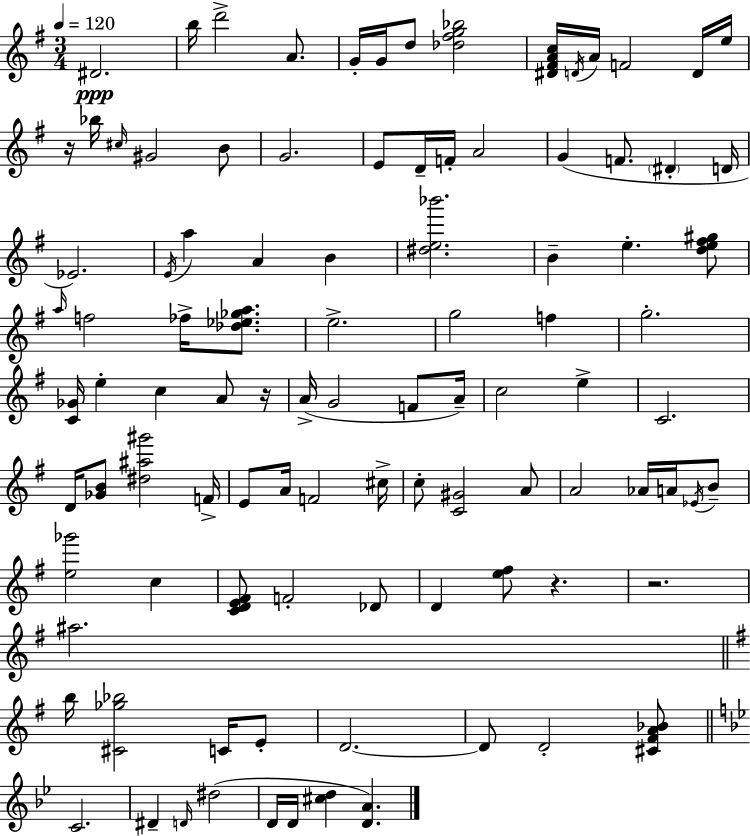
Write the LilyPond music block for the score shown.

{
  \clef treble
  \numericTimeSignature
  \time 3/4
  \key e \minor
  \tempo 4 = 120
  dis'2.\ppp | b''16 d'''2-> a'8. | g'16-. g'16 d''8 <des'' fis'' g'' bes''>2 | <dis' fis' a' c''>16 \acciaccatura { d'16 } a'16 f'2 d'16 e''16 | \break r16 bes''16 \grace { cis''16 } gis'2 b'8 | g'2. | e'8 d'16-- f'16-. a'2 | g'4( f'8. \parenthesize dis'4-. d'16 | \break ees'2.) | \acciaccatura { e'16 } a''4 a'4 b'4 | <dis'' e'' bes'''>2. | b'4-- e''4.-. <d'' e'' fis'' gis''>8 | \break \grace { a''16 } f''2 fes''16-> <des'' ees'' ges'' a''>8. | e''2.-> | g''2 f''4 | g''2.-. | \break <c' ges'>16 e''4-. c''4 a'8 r16 | a'16->( g'2 f'8 a'16--) | c''2 e''4-> | c'2. | \break d'16 <ges' b'>8 <dis'' ais'' gis'''>2 f'16-> | e'8 a'16 f'2 cis''16-> | c''8-. <c' gis'>2 a'8 | a'2 aes'16 a'16 \acciaccatura { ees'16 } b'8-- | \break <e'' ges'''>2 c''4 | <c' d' e' fis'>8 f'2-. des'8 | d'4 <e'' fis''>8 r4. | r2. | \break ais''2. | \bar "||" \break \key e \minor b''16 <cis' ges'' bes''>2 c'16 e'8-. | d'2.~ | d'8 d'2-. <cis' fis' a' bes'>8 | \bar "||" \break \key bes \major c'2. | dis'4-- \grace { d'16 }( dis''2 | d'16 d'16 <cis'' d''>4 <d' a'>4.) | \bar "|."
}